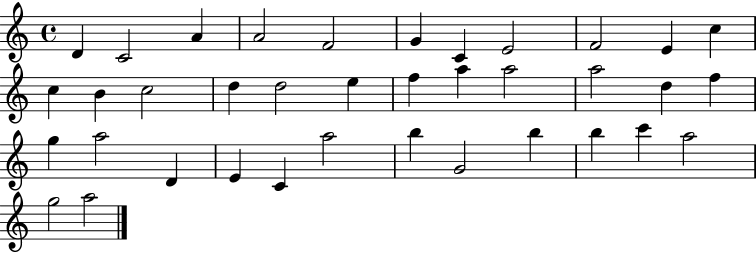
{
  \clef treble
  \time 4/4
  \defaultTimeSignature
  \key c \major
  d'4 c'2 a'4 | a'2 f'2 | g'4 c'4 e'2 | f'2 e'4 c''4 | \break c''4 b'4 c''2 | d''4 d''2 e''4 | f''4 a''4 a''2 | a''2 d''4 f''4 | \break g''4 a''2 d'4 | e'4 c'4 a''2 | b''4 g'2 b''4 | b''4 c'''4 a''2 | \break g''2 a''2 | \bar "|."
}